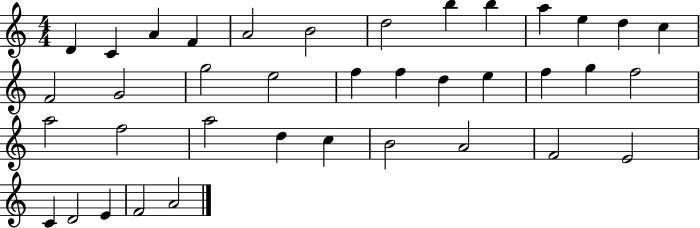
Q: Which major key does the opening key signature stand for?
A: C major